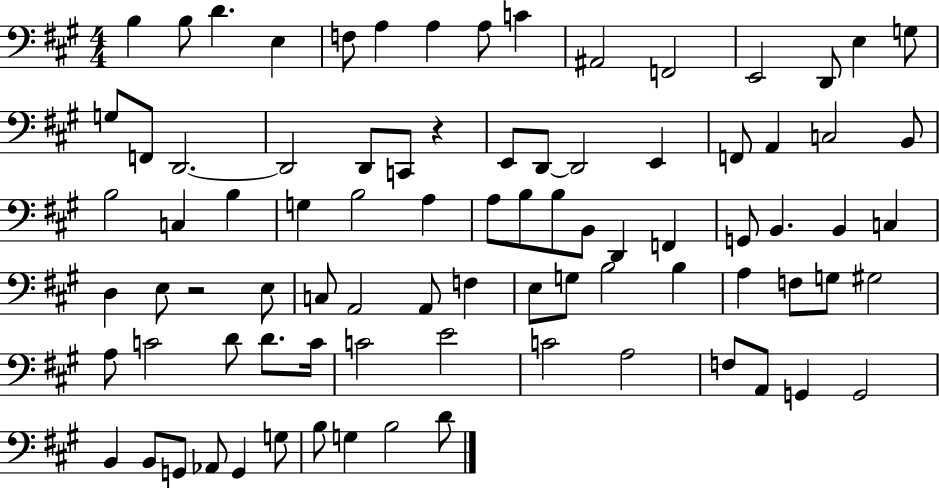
B3/q B3/e D4/q. E3/q F3/e A3/q A3/q A3/e C4/q A#2/h F2/h E2/h D2/e E3/q G3/e G3/e F2/e D2/h. D2/h D2/e C2/e R/q E2/e D2/e D2/h E2/q F2/e A2/q C3/h B2/e B3/h C3/q B3/q G3/q B3/h A3/q A3/e B3/e B3/e B2/e D2/q F2/q G2/e B2/q. B2/q C3/q D3/q E3/e R/h E3/e C3/e A2/h A2/e F3/q E3/e G3/e B3/h B3/q A3/q F3/e G3/e G#3/h A3/e C4/h D4/e D4/e. C4/s C4/h E4/h C4/h A3/h F3/e A2/e G2/q G2/h B2/q B2/e G2/e Ab2/e G2/q G3/e B3/e G3/q B3/h D4/e